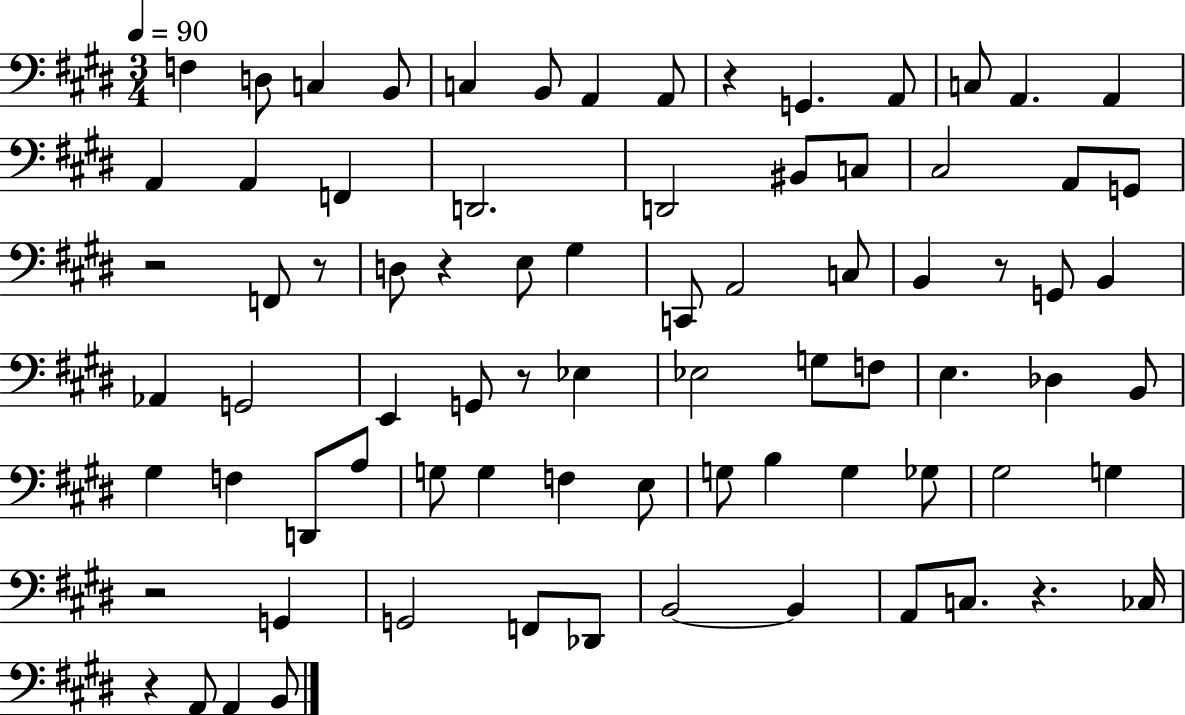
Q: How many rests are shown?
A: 9